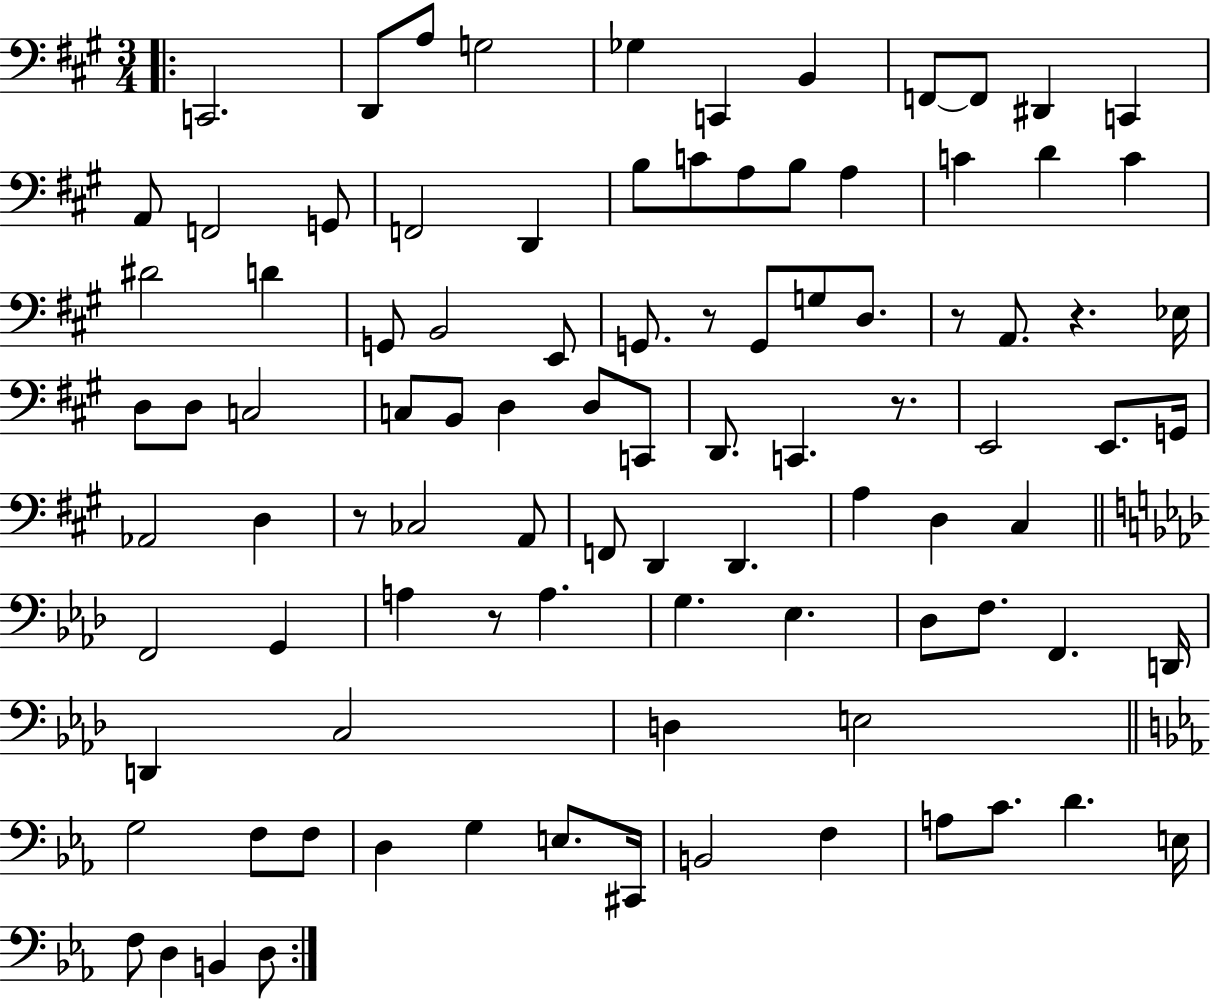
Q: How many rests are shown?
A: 6